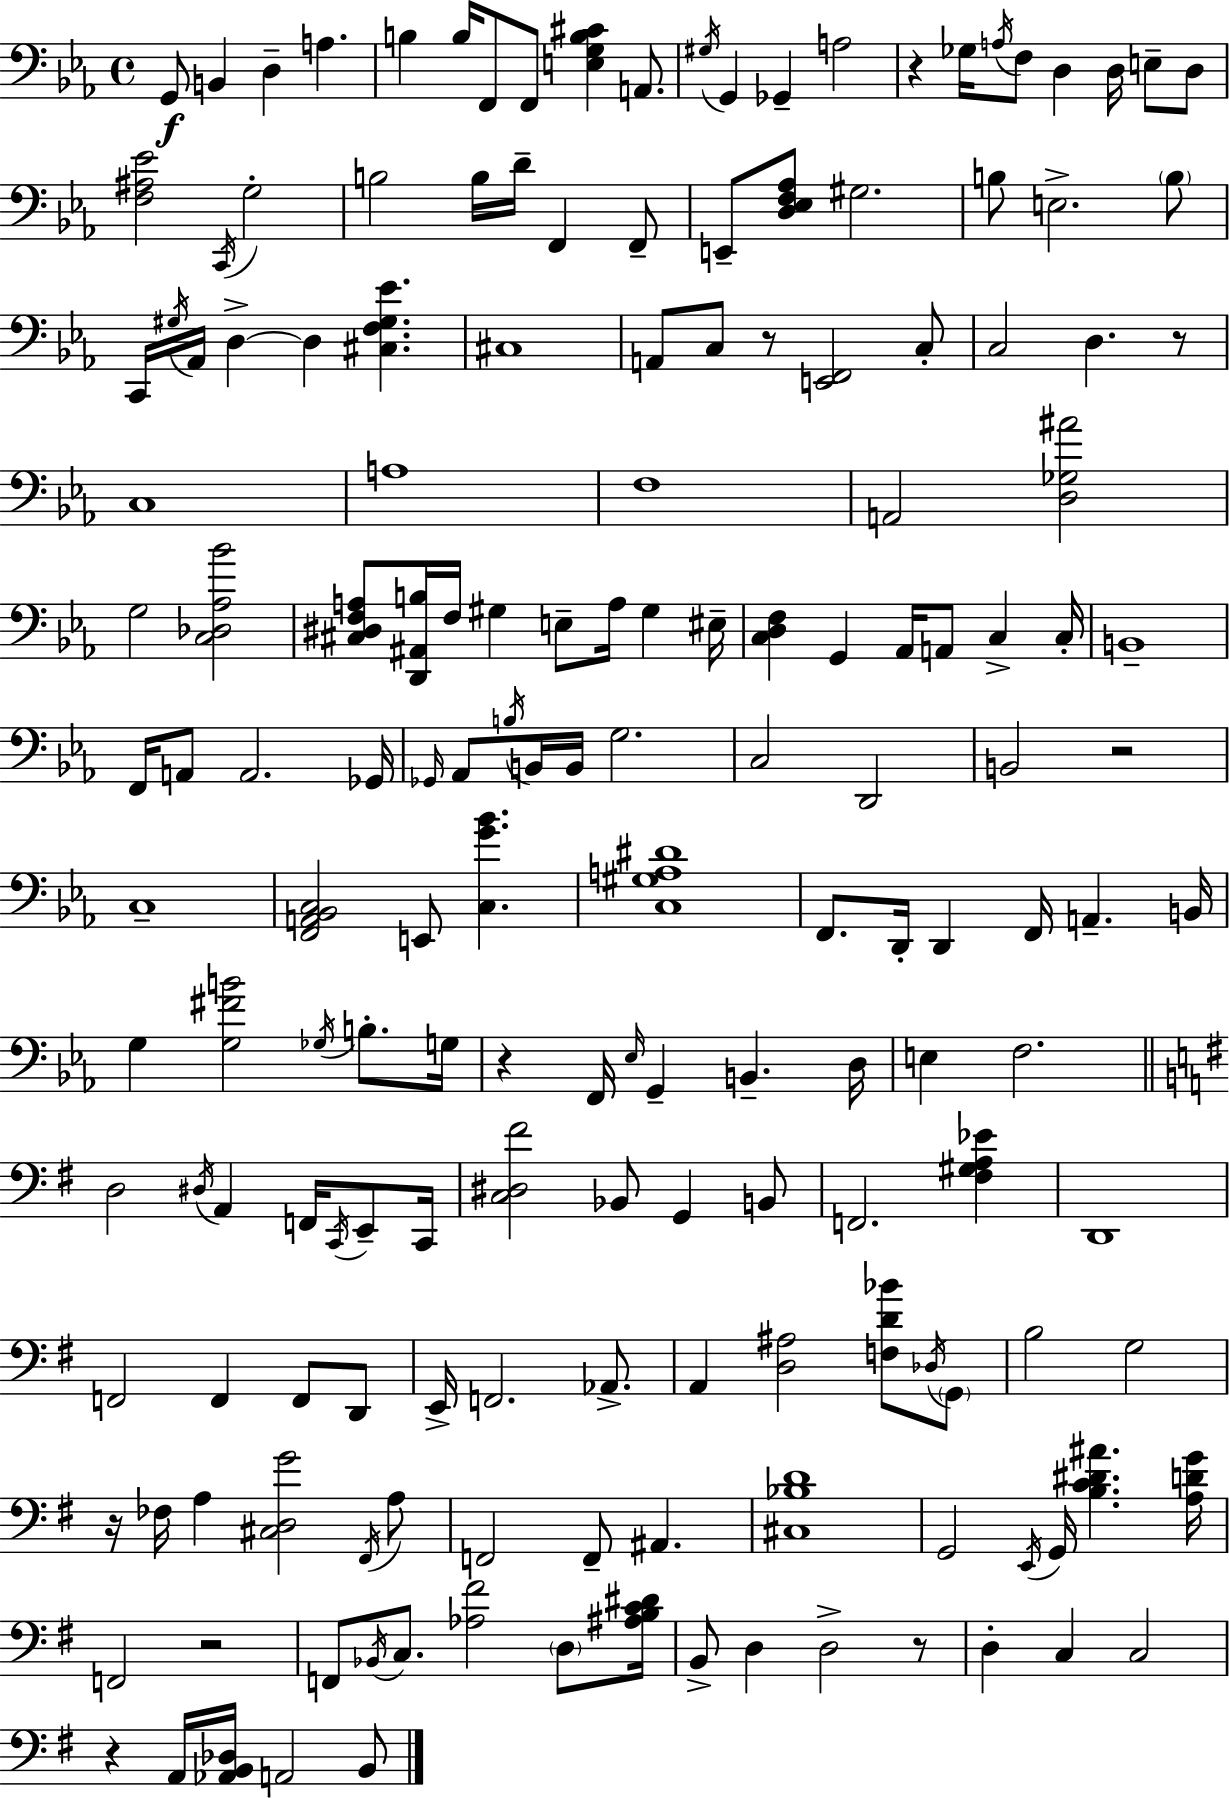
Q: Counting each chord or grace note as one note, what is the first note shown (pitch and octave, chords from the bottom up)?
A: G2